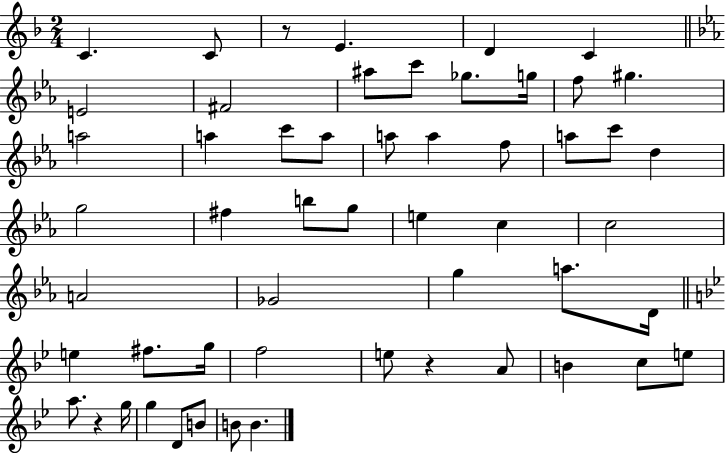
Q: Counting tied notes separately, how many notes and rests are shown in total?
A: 54